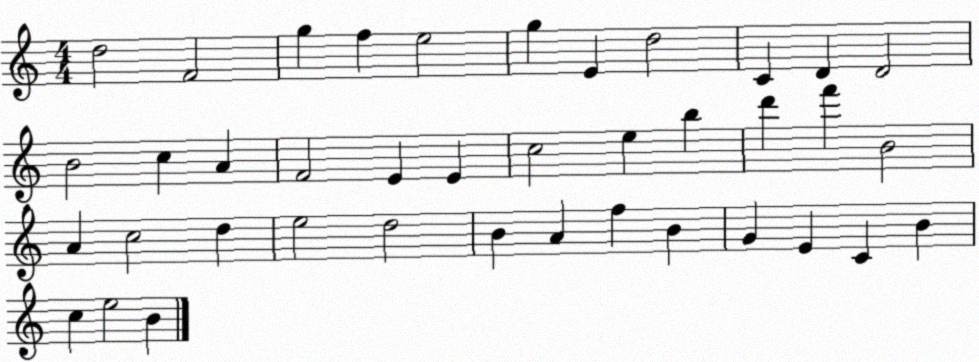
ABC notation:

X:1
T:
M:4/4
L:1/8
K:C
d4 F4 | g2 f2 e4 | g2 E2 d4 | C2 D2 D4 |
B4 c2 A2 | F4 E2 E2 | c4 e2 b2 | d'2 f'2 B4 |
A2 c4 d2 | e4 d4 | B2 A2 f2 B2 | G2 E2 C2 B2 |
c2 e4 B2 |]